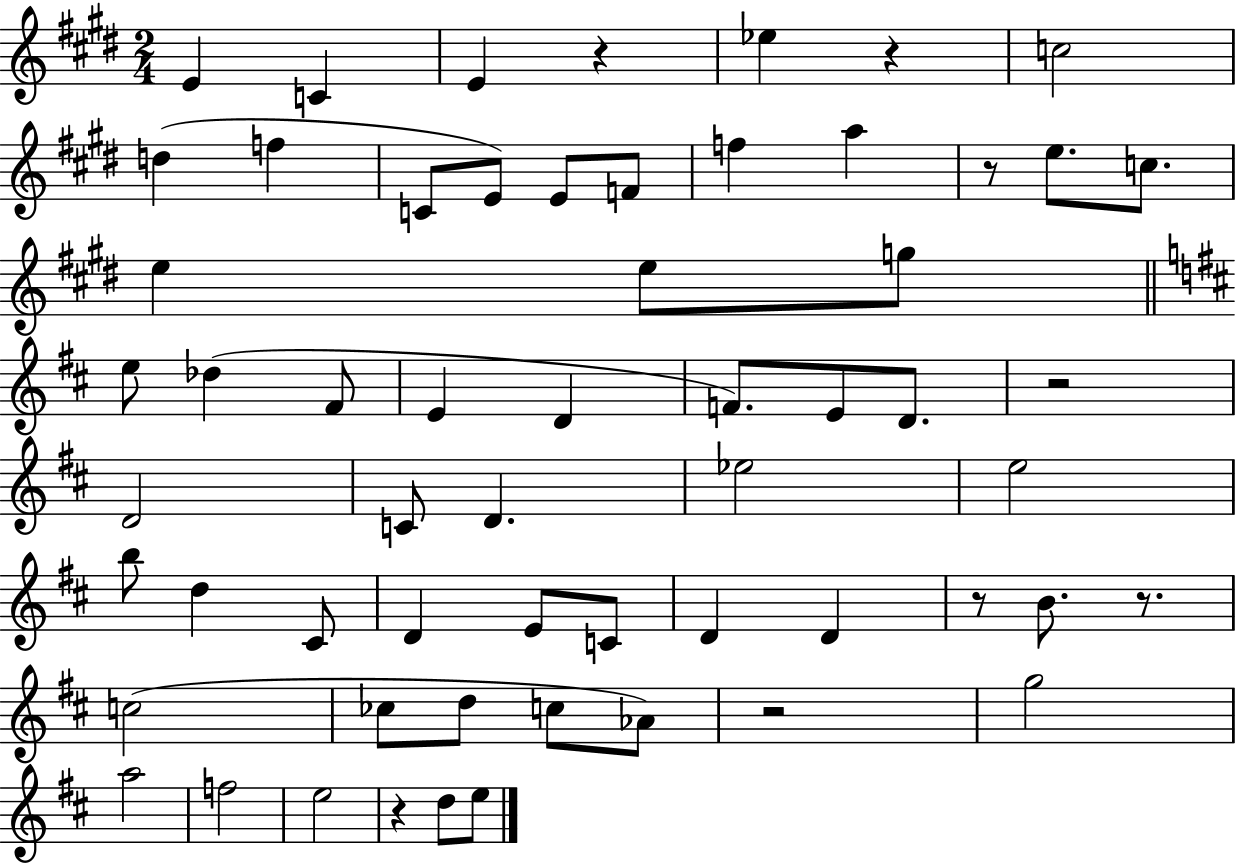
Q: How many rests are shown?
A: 8